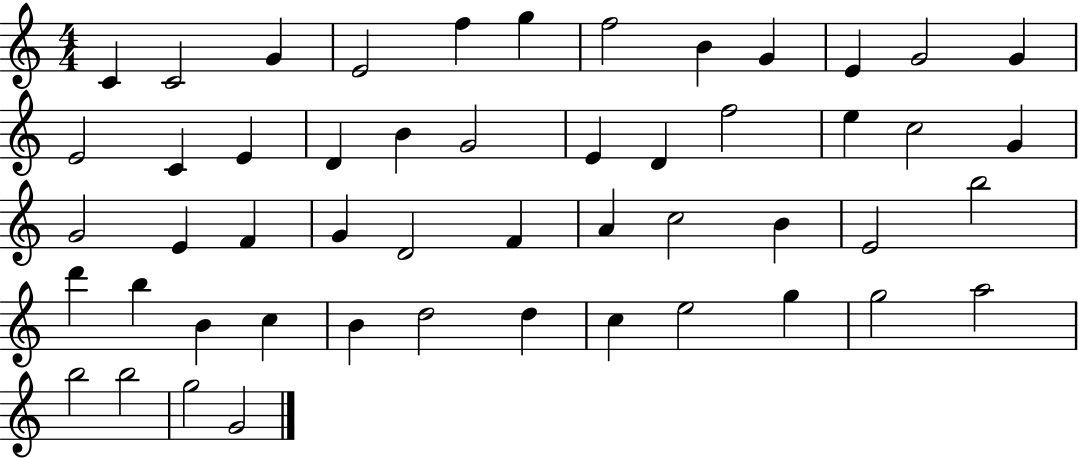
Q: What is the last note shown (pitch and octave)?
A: G4